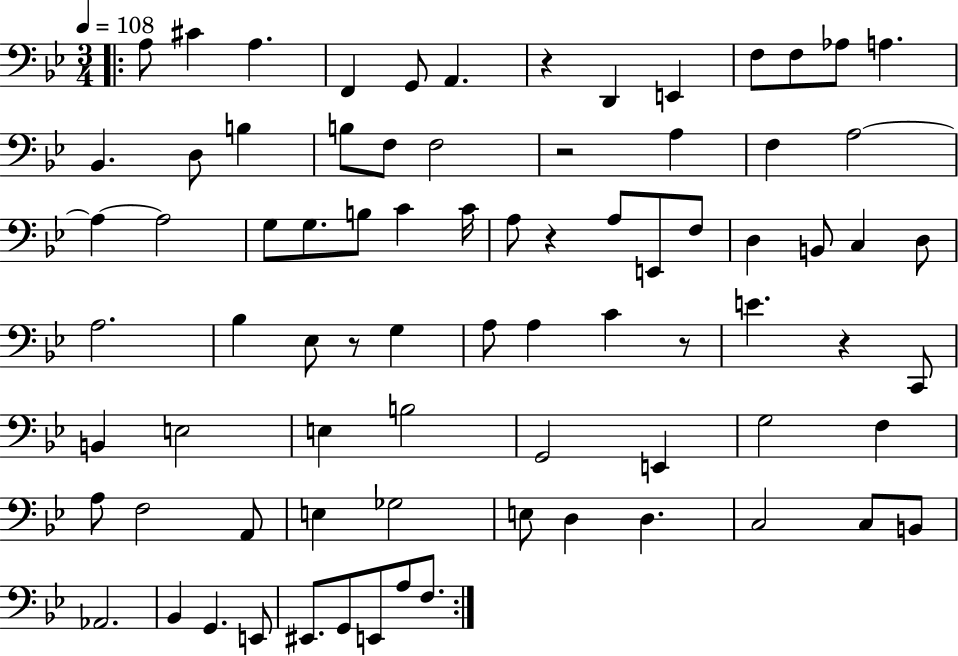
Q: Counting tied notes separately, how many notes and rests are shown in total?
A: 79